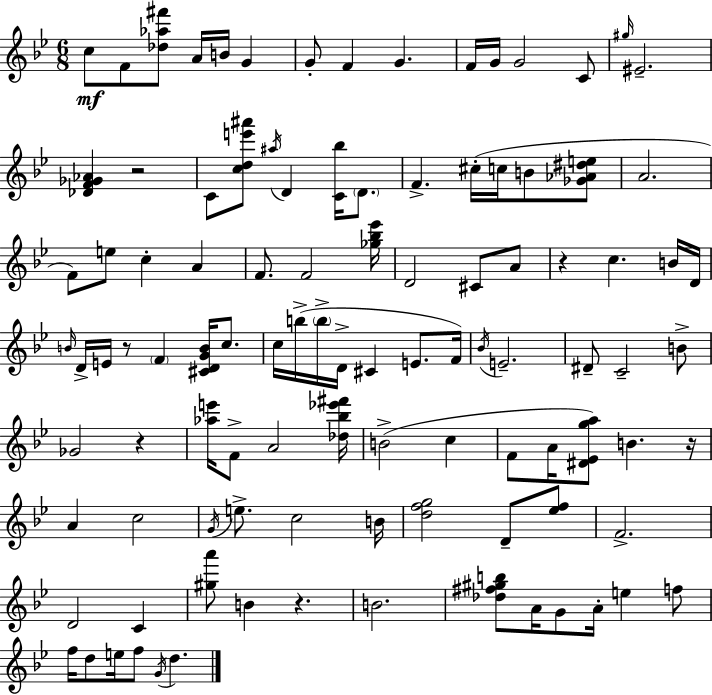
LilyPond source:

{
  \clef treble
  \numericTimeSignature
  \time 6/8
  \key g \minor
  c''8\mf f'8 <des'' aes'' fis'''>8 a'16 b'16 g'4 | g'8-. f'4 g'4. | f'16 g'16 g'2 c'8 | \grace { gis''16 } eis'2.-- | \break <des' f' ges' aes'>4 r2 | c'8 <c'' d'' e''' ais'''>8 \acciaccatura { ais''16 } d'4 <c' bes''>16 \parenthesize d'8. | f'4.-> cis''16-.( c''16 b'8 <ges' aes' dis'' e''>8 | a'2. | \break f'8) e''8 c''4-. a'4 | f'8. f'2 <ges'' bes'' ees'''>16 | d'2 cis'8 a'8 | r4 c''4. b'16 d'16 | \break \grace { b'16 } d'16-> e'16 r8 \parenthesize f'4 <cis' d' g' b'>16 c''8. | c''16 b''16->( \parenthesize b''16-> d'16-> cis'4 e'8. f'16) | \acciaccatura { bes'16 } e'2.-- | dis'8-- c'2-- b'8-> | \break ges'2 r4 | <aes'' e'''>16 f'8-> a'2 <des'' bes'' ees''' fis'''>16 | b'2->( c''4 | f'8 a'16 <dis' ees' g'' a''>8) b'4. r16 | \break a'4 c''2 | \acciaccatura { g'16 } e''8.-> c''2 b'16 | <d'' f'' g''>2 d'8-- <ees'' f''>8 | f'2.-> | \break d'2 c'4 | <gis'' a'''>8 b'4 r4. | b'2. | <des'' fis'' gis'' b''>8 a'16 g'8 a'16-. e''4 f''8 | \break f''16 d''8 e''16 f''8 \acciaccatura { g'16 } d''4. | \bar "|."
}